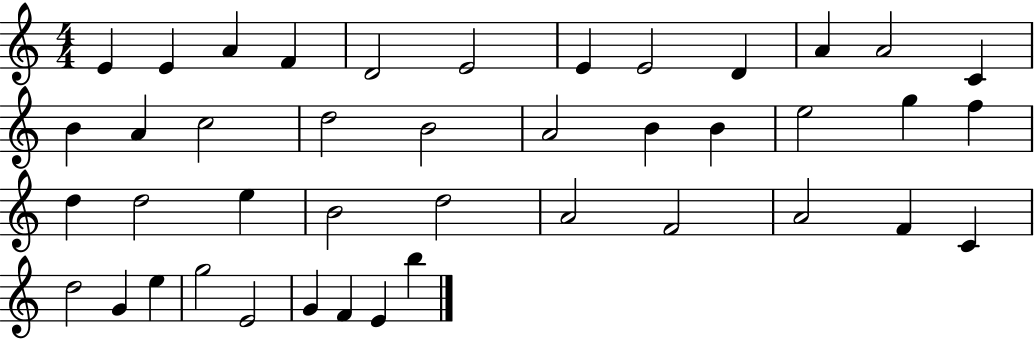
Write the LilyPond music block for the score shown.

{
  \clef treble
  \numericTimeSignature
  \time 4/4
  \key c \major
  e'4 e'4 a'4 f'4 | d'2 e'2 | e'4 e'2 d'4 | a'4 a'2 c'4 | \break b'4 a'4 c''2 | d''2 b'2 | a'2 b'4 b'4 | e''2 g''4 f''4 | \break d''4 d''2 e''4 | b'2 d''2 | a'2 f'2 | a'2 f'4 c'4 | \break d''2 g'4 e''4 | g''2 e'2 | g'4 f'4 e'4 b''4 | \bar "|."
}